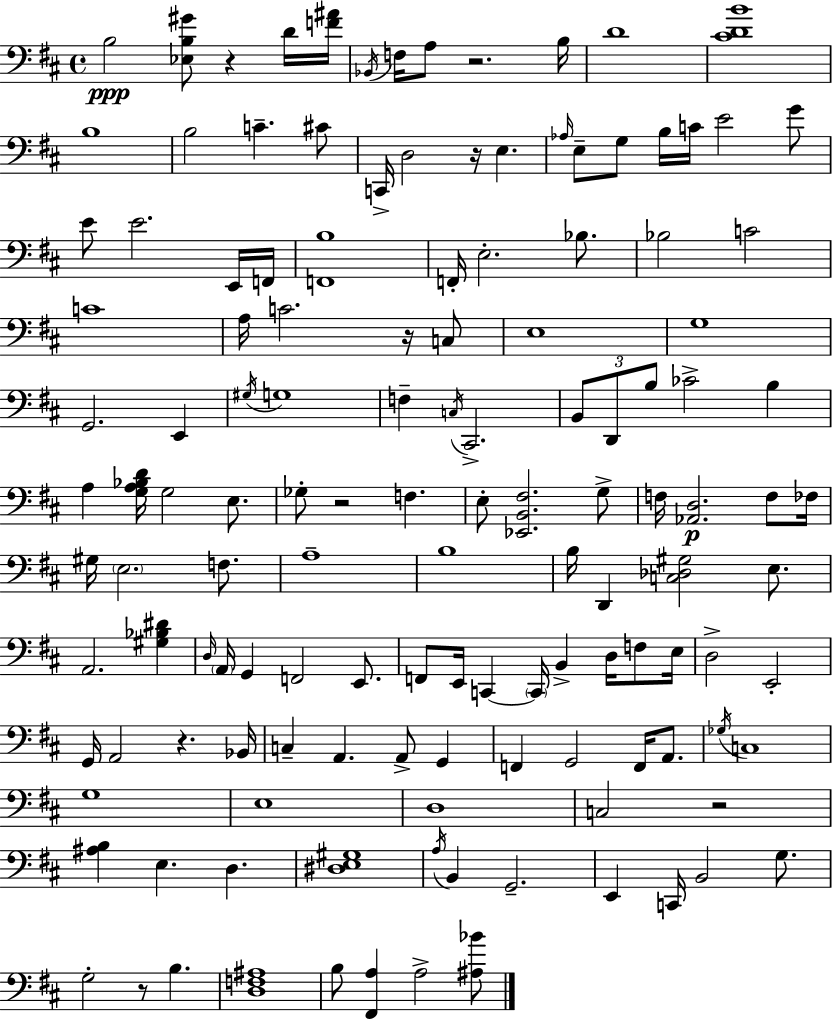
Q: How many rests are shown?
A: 8